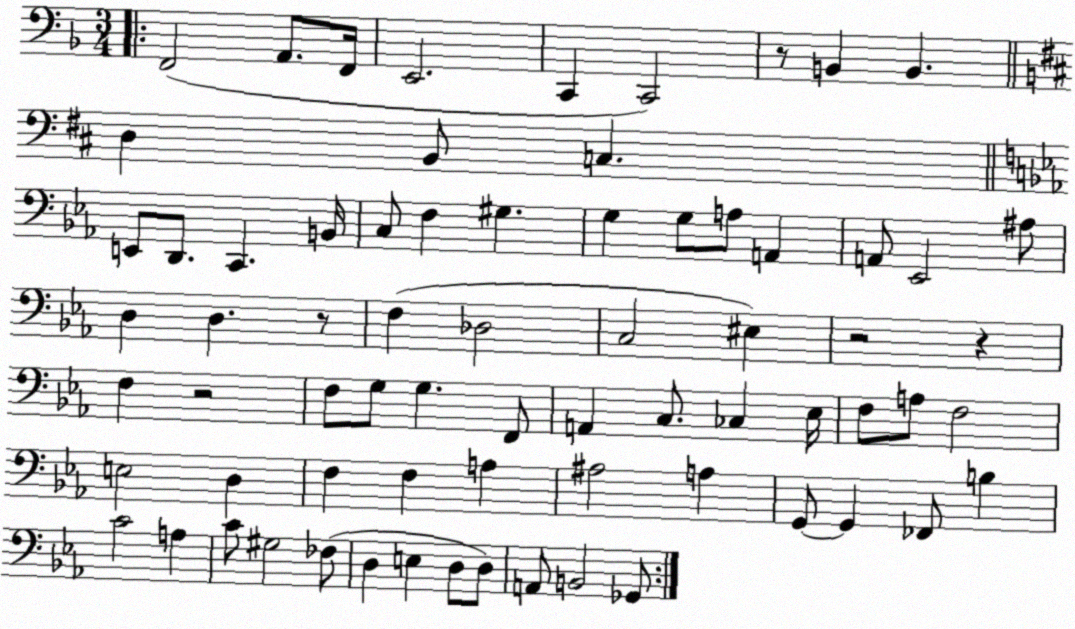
X:1
T:
M:3/4
L:1/8
K:F clef=bass
|: (F,,4 A,,3/2 F,,/2 | E,,6 | C,,2 C,,4) | z =B,,2 =B,,3 ||
K:Bm clef=bass
D,2 B,, =C,3 ||
K:Eb clef=bass
=E,, D,,3/2 C,,3 =B,,/2 | C, F,2 ^G,3 | G,2 G, =A, =A,,2 | =A,, E,,4 ^A, |
D,2 D,3 z | (F,2 _D,4 | C,4 ^E,2) | z4 z2 |
F,2 z4 | F, G, G,3 F,, | =A,,2 C,3/2 _C,2 E,/2 | F, =A, F,4 |
=E,4 D,2 | F,2 F,2 =A,2 | ^A,4 =A,2 | G,,- G,,2 _F,, =B,2 |
C4 =A,2 | C ^G,4 (_F, | D,2 =E,2 D, D,) | =A,, =B,,4 _G,, :|